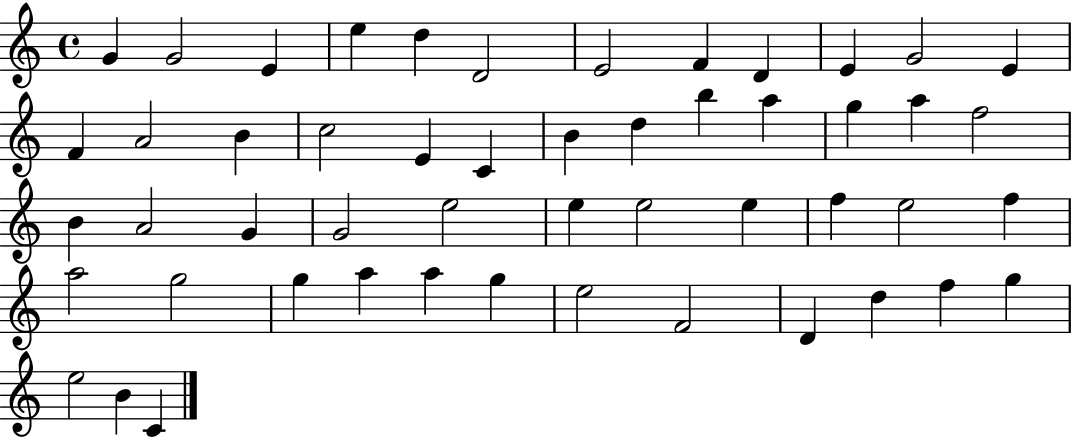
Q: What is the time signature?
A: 4/4